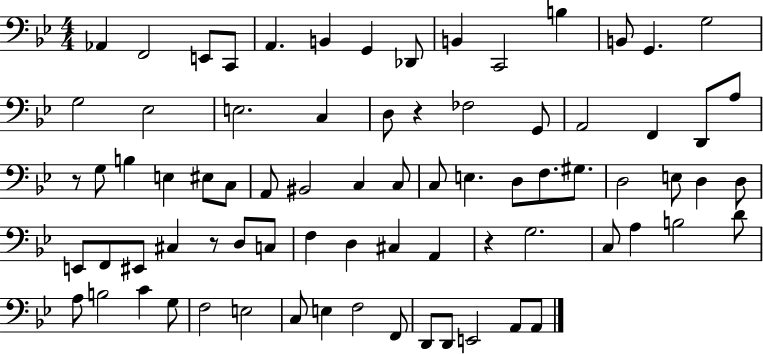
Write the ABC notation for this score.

X:1
T:
M:4/4
L:1/8
K:Bb clef=bass
_A,,2 F,,4 =E,, C,, | A,,3 =B,,2 G,,2 _D,, | =B,,2 C,,4 =B,2 | =B,, G,,3 G,4 |
G,4 E,4 | =E,6 C,2 | D, z2 _F,4 G,, | A,,4 F,,2 D,, A, |
z G, =B,2 =E,2 ^E, C, | A,, ^B,,4 C,2 C, | C, =E,3 D, F,3/2 ^G,3/2 | D,4 =E, D,2 D, |
=E,, F,, ^E,, ^C,2 z D, =C, | F,2 D,2 ^C,2 A,,2 | z2 G,6 | C, A,2 =B,4 D |
A, =B,4 C2 G, | F,4 =E,4 | C, =E,2 F,4 F,, | D,, D,, =E,,4 A,, A,, |]